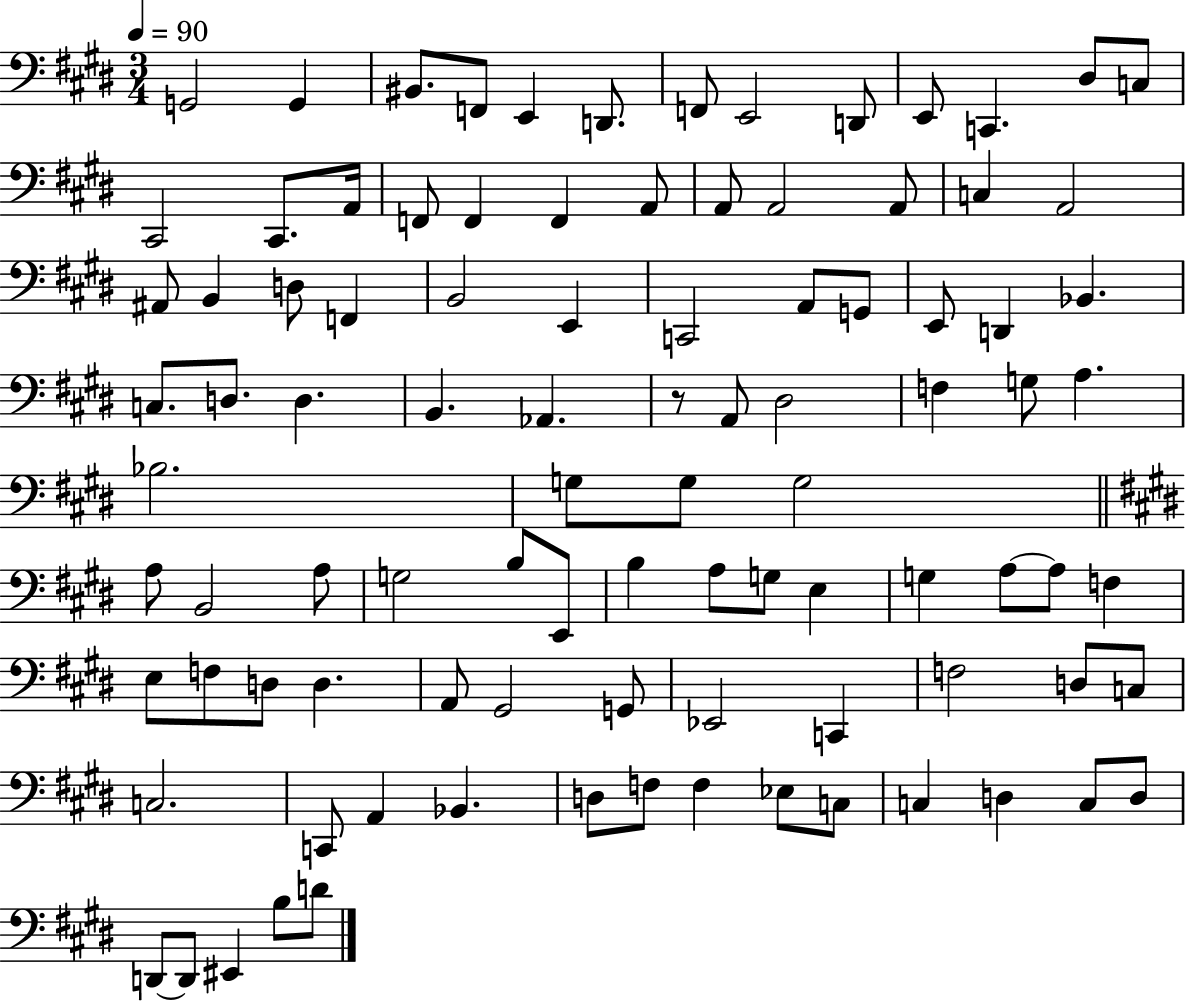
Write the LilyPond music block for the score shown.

{
  \clef bass
  \numericTimeSignature
  \time 3/4
  \key e \major
  \tempo 4 = 90
  g,2 g,4 | bis,8. f,8 e,4 d,8. | f,8 e,2 d,8 | e,8 c,4. dis8 c8 | \break cis,2 cis,8. a,16 | f,8 f,4 f,4 a,8 | a,8 a,2 a,8 | c4 a,2 | \break ais,8 b,4 d8 f,4 | b,2 e,4 | c,2 a,8 g,8 | e,8 d,4 bes,4. | \break c8. d8. d4. | b,4. aes,4. | r8 a,8 dis2 | f4 g8 a4. | \break bes2. | g8 g8 g2 | \bar "||" \break \key e \major a8 b,2 a8 | g2 b8 e,8 | b4 a8 g8 e4 | g4 a8~ a8 f4 | \break e8 f8 d8 d4. | a,8 gis,2 g,8 | ees,2 c,4 | f2 d8 c8 | \break c2. | c,8 a,4 bes,4. | d8 f8 f4 ees8 c8 | c4 d4 c8 d8 | \break d,8~ d,8 eis,4 b8 d'8 | \bar "|."
}